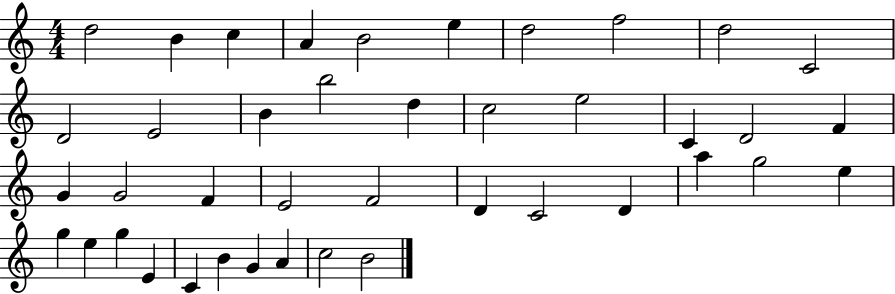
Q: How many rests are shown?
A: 0